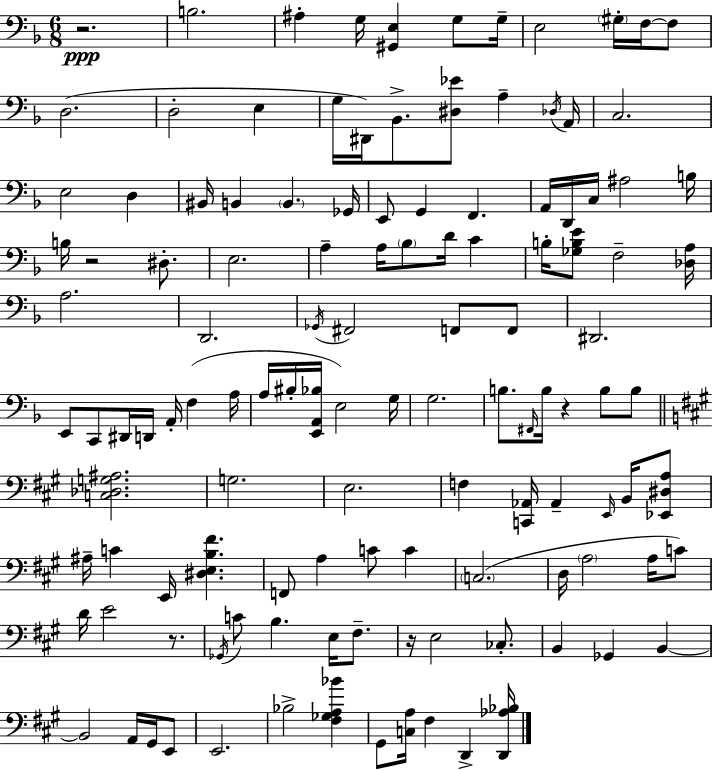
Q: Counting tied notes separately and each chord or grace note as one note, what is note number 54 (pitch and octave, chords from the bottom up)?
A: D#2